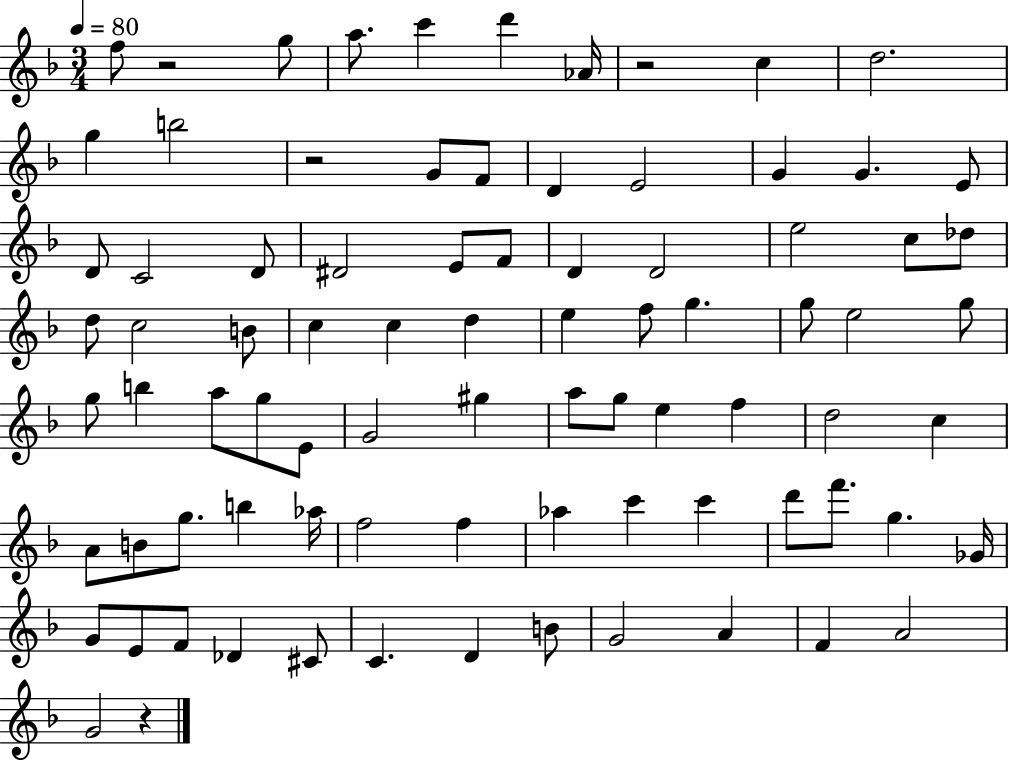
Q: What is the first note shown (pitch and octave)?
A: F5